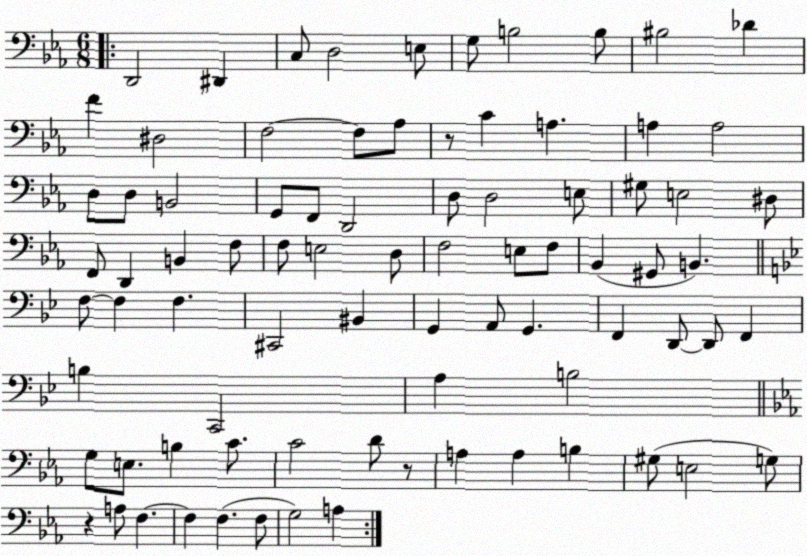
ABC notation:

X:1
T:
M:6/8
L:1/8
K:Eb clef=bass
|: D,,4 ^D,,2 | C, D,4 =E, | G, =B,4 =B, | ^B,4 _D2 |
F2 ^D,4 | F,4- F, A, | z C2 =A,3 | =A,2 =A,4 |
D, D, =B,,4 | G,, F,, D,,4 | D, D,4 =E, | ^G, =E,4 ^D, |
F,, D,,2 =B,,2 F, | F, =E,4 D, | F,4 =E, F, | (B,,2 ^G,, =B,,3) ||
K:Bb clef=bass
F,- F,2 F,3 | ^C,,4 ^B,,2 | G,,2 A,, G,,3 | F,,2 D,,- D,, F,,2 |
=B,2 C,,4 | A,2 =B,4 ||
K:Eb clef=bass
G, =E,3/2 =B,2 C3/2 | C4 D z | =A,2 =A,2 =B,2 | (^G, =E,4 =G,) |
z2 =A, F,3- | F,2 (F,3 F, | G,4) =A,2 :|